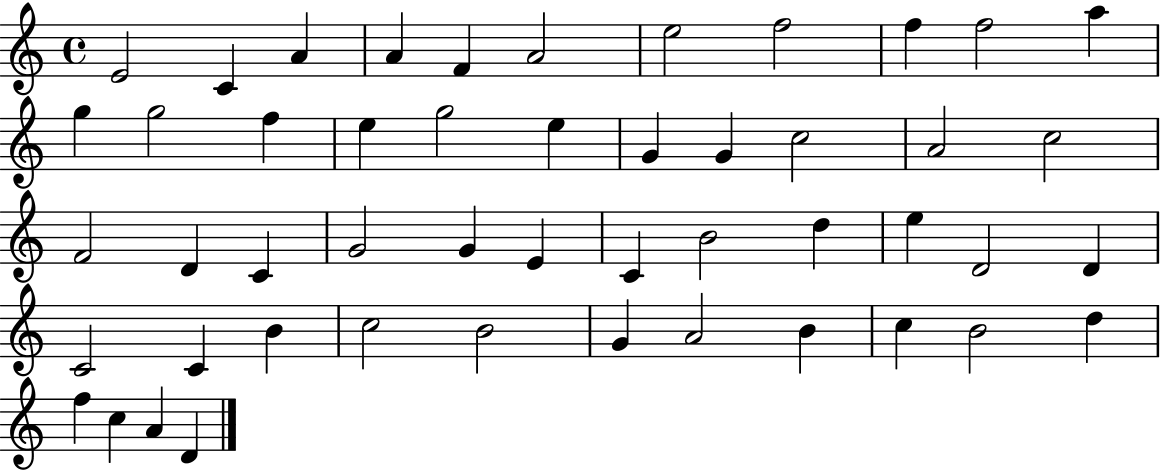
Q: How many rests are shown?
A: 0